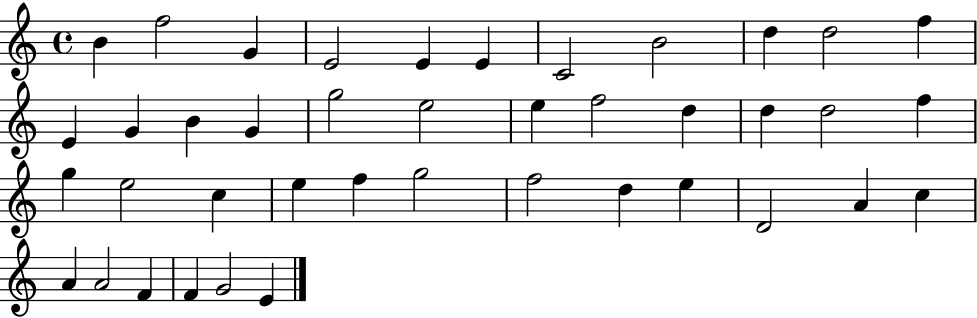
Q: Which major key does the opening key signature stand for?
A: C major